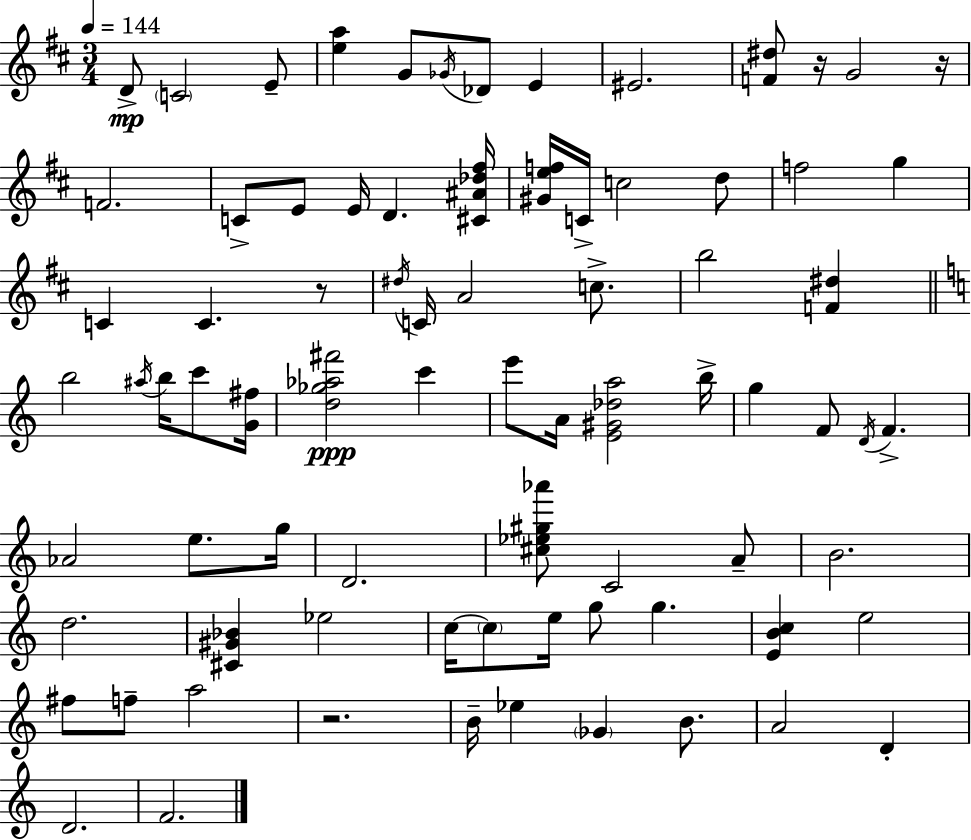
{
  \clef treble
  \numericTimeSignature
  \time 3/4
  \key d \major
  \tempo 4 = 144
  d'8->\mp \parenthesize c'2 e'8-- | <e'' a''>4 g'8 \acciaccatura { ges'16 } des'8 e'4 | eis'2. | <f' dis''>8 r16 g'2 r16 | \break f'2. | c'8-> e'8 e'16 d'4. <cis' ais' des'' fis''>16 | <gis' e'' f''>16 c'16-> c''2 d''8 | f''2 g''4 | \break c'4 c'4. r8 | \acciaccatura { dis''16 } c'16 a'2 c''8.-> | b''2 <f' dis''>4 | \bar "||" \break \key a \minor b''2 \acciaccatura { ais''16 } b''16 c'''8 <g' fis''>16 | <d'' ges'' aes'' fis'''>2\ppp c'''4 | e'''8 a'16 <e' gis' des'' a''>2 b''16-> | g''4 f'8 \acciaccatura { d'16 } f'4.-> | \break aes'2 e''8. g''16 | d'2. | <cis'' ees'' gis'' aes'''>8 c'2 a'8-- | b'2. | \break d''2. | <cis' gis' bes'>4 ees''2 | c''16~ \parenthesize c''8 e''16 g''8 g''4. | <e' b' c''>4 e''2 | \break fis''8 f''8-- a''2 | r2. | b'16-- ees''4 \parenthesize ges'4 b'8. | a'2 d'4-. | \break d'2. | f'2. | \bar "|."
}